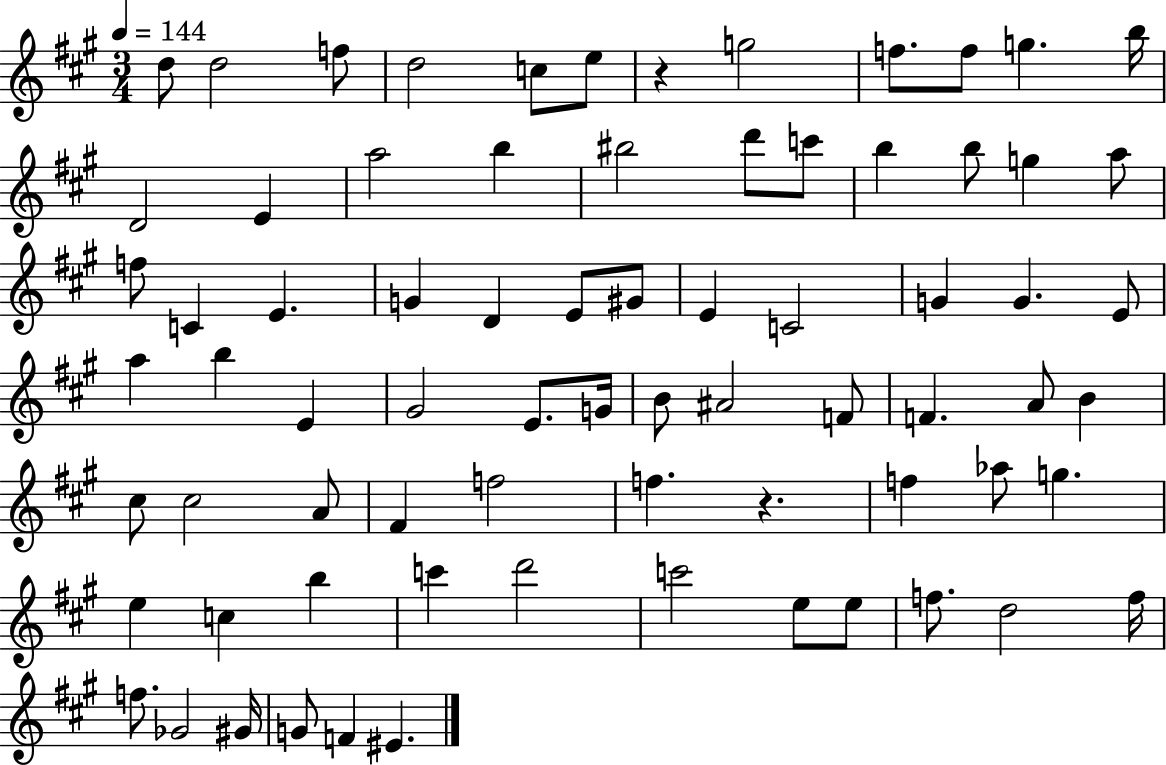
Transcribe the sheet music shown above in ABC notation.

X:1
T:
M:3/4
L:1/8
Q:1/4=144
K:A
d d4 =f | d4 =c e | z2 =g4 | =f3/2 =f =g3 b/2 |
D4 E2 | a4 b2 | ^b4 d' =c' | b2 b =g2 a |
=f =C2 E3 | =G2 D2 E ^G | E2 =C4 | =G2 =G3 E |
a2 b2 E2 | G4 E3/2 =G/2 | B ^A4 =F | =F3 A B2 |
c c4 A | F2 =f4 | =f3 z3 | =f2 _a =g3 |
e2 =c2 b2 | =c'2 d'4 | =c'4 e e | =f3/2 d4 =f/2 |
=f3/2 _G4 ^G/2 | =G =F2 ^E3 |]